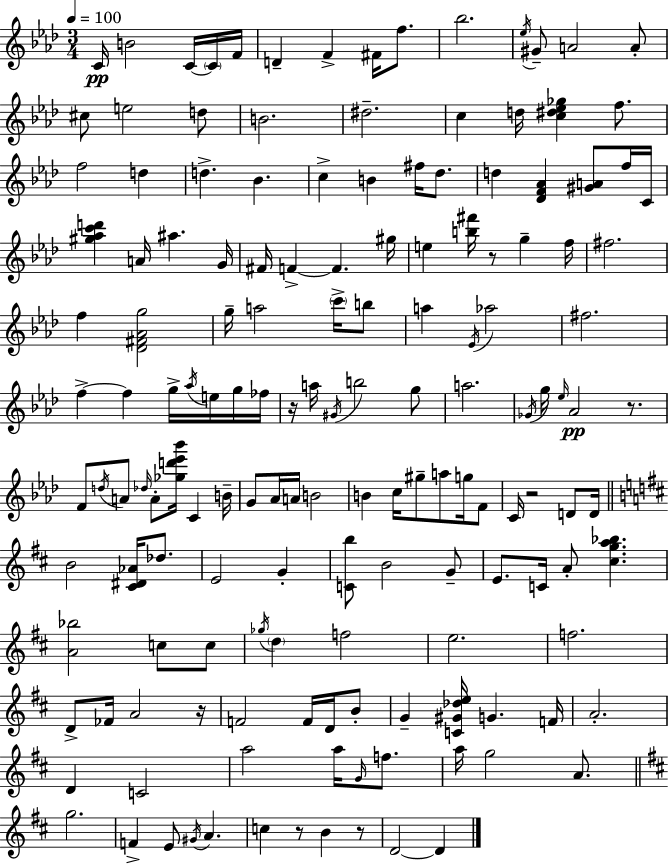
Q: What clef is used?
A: treble